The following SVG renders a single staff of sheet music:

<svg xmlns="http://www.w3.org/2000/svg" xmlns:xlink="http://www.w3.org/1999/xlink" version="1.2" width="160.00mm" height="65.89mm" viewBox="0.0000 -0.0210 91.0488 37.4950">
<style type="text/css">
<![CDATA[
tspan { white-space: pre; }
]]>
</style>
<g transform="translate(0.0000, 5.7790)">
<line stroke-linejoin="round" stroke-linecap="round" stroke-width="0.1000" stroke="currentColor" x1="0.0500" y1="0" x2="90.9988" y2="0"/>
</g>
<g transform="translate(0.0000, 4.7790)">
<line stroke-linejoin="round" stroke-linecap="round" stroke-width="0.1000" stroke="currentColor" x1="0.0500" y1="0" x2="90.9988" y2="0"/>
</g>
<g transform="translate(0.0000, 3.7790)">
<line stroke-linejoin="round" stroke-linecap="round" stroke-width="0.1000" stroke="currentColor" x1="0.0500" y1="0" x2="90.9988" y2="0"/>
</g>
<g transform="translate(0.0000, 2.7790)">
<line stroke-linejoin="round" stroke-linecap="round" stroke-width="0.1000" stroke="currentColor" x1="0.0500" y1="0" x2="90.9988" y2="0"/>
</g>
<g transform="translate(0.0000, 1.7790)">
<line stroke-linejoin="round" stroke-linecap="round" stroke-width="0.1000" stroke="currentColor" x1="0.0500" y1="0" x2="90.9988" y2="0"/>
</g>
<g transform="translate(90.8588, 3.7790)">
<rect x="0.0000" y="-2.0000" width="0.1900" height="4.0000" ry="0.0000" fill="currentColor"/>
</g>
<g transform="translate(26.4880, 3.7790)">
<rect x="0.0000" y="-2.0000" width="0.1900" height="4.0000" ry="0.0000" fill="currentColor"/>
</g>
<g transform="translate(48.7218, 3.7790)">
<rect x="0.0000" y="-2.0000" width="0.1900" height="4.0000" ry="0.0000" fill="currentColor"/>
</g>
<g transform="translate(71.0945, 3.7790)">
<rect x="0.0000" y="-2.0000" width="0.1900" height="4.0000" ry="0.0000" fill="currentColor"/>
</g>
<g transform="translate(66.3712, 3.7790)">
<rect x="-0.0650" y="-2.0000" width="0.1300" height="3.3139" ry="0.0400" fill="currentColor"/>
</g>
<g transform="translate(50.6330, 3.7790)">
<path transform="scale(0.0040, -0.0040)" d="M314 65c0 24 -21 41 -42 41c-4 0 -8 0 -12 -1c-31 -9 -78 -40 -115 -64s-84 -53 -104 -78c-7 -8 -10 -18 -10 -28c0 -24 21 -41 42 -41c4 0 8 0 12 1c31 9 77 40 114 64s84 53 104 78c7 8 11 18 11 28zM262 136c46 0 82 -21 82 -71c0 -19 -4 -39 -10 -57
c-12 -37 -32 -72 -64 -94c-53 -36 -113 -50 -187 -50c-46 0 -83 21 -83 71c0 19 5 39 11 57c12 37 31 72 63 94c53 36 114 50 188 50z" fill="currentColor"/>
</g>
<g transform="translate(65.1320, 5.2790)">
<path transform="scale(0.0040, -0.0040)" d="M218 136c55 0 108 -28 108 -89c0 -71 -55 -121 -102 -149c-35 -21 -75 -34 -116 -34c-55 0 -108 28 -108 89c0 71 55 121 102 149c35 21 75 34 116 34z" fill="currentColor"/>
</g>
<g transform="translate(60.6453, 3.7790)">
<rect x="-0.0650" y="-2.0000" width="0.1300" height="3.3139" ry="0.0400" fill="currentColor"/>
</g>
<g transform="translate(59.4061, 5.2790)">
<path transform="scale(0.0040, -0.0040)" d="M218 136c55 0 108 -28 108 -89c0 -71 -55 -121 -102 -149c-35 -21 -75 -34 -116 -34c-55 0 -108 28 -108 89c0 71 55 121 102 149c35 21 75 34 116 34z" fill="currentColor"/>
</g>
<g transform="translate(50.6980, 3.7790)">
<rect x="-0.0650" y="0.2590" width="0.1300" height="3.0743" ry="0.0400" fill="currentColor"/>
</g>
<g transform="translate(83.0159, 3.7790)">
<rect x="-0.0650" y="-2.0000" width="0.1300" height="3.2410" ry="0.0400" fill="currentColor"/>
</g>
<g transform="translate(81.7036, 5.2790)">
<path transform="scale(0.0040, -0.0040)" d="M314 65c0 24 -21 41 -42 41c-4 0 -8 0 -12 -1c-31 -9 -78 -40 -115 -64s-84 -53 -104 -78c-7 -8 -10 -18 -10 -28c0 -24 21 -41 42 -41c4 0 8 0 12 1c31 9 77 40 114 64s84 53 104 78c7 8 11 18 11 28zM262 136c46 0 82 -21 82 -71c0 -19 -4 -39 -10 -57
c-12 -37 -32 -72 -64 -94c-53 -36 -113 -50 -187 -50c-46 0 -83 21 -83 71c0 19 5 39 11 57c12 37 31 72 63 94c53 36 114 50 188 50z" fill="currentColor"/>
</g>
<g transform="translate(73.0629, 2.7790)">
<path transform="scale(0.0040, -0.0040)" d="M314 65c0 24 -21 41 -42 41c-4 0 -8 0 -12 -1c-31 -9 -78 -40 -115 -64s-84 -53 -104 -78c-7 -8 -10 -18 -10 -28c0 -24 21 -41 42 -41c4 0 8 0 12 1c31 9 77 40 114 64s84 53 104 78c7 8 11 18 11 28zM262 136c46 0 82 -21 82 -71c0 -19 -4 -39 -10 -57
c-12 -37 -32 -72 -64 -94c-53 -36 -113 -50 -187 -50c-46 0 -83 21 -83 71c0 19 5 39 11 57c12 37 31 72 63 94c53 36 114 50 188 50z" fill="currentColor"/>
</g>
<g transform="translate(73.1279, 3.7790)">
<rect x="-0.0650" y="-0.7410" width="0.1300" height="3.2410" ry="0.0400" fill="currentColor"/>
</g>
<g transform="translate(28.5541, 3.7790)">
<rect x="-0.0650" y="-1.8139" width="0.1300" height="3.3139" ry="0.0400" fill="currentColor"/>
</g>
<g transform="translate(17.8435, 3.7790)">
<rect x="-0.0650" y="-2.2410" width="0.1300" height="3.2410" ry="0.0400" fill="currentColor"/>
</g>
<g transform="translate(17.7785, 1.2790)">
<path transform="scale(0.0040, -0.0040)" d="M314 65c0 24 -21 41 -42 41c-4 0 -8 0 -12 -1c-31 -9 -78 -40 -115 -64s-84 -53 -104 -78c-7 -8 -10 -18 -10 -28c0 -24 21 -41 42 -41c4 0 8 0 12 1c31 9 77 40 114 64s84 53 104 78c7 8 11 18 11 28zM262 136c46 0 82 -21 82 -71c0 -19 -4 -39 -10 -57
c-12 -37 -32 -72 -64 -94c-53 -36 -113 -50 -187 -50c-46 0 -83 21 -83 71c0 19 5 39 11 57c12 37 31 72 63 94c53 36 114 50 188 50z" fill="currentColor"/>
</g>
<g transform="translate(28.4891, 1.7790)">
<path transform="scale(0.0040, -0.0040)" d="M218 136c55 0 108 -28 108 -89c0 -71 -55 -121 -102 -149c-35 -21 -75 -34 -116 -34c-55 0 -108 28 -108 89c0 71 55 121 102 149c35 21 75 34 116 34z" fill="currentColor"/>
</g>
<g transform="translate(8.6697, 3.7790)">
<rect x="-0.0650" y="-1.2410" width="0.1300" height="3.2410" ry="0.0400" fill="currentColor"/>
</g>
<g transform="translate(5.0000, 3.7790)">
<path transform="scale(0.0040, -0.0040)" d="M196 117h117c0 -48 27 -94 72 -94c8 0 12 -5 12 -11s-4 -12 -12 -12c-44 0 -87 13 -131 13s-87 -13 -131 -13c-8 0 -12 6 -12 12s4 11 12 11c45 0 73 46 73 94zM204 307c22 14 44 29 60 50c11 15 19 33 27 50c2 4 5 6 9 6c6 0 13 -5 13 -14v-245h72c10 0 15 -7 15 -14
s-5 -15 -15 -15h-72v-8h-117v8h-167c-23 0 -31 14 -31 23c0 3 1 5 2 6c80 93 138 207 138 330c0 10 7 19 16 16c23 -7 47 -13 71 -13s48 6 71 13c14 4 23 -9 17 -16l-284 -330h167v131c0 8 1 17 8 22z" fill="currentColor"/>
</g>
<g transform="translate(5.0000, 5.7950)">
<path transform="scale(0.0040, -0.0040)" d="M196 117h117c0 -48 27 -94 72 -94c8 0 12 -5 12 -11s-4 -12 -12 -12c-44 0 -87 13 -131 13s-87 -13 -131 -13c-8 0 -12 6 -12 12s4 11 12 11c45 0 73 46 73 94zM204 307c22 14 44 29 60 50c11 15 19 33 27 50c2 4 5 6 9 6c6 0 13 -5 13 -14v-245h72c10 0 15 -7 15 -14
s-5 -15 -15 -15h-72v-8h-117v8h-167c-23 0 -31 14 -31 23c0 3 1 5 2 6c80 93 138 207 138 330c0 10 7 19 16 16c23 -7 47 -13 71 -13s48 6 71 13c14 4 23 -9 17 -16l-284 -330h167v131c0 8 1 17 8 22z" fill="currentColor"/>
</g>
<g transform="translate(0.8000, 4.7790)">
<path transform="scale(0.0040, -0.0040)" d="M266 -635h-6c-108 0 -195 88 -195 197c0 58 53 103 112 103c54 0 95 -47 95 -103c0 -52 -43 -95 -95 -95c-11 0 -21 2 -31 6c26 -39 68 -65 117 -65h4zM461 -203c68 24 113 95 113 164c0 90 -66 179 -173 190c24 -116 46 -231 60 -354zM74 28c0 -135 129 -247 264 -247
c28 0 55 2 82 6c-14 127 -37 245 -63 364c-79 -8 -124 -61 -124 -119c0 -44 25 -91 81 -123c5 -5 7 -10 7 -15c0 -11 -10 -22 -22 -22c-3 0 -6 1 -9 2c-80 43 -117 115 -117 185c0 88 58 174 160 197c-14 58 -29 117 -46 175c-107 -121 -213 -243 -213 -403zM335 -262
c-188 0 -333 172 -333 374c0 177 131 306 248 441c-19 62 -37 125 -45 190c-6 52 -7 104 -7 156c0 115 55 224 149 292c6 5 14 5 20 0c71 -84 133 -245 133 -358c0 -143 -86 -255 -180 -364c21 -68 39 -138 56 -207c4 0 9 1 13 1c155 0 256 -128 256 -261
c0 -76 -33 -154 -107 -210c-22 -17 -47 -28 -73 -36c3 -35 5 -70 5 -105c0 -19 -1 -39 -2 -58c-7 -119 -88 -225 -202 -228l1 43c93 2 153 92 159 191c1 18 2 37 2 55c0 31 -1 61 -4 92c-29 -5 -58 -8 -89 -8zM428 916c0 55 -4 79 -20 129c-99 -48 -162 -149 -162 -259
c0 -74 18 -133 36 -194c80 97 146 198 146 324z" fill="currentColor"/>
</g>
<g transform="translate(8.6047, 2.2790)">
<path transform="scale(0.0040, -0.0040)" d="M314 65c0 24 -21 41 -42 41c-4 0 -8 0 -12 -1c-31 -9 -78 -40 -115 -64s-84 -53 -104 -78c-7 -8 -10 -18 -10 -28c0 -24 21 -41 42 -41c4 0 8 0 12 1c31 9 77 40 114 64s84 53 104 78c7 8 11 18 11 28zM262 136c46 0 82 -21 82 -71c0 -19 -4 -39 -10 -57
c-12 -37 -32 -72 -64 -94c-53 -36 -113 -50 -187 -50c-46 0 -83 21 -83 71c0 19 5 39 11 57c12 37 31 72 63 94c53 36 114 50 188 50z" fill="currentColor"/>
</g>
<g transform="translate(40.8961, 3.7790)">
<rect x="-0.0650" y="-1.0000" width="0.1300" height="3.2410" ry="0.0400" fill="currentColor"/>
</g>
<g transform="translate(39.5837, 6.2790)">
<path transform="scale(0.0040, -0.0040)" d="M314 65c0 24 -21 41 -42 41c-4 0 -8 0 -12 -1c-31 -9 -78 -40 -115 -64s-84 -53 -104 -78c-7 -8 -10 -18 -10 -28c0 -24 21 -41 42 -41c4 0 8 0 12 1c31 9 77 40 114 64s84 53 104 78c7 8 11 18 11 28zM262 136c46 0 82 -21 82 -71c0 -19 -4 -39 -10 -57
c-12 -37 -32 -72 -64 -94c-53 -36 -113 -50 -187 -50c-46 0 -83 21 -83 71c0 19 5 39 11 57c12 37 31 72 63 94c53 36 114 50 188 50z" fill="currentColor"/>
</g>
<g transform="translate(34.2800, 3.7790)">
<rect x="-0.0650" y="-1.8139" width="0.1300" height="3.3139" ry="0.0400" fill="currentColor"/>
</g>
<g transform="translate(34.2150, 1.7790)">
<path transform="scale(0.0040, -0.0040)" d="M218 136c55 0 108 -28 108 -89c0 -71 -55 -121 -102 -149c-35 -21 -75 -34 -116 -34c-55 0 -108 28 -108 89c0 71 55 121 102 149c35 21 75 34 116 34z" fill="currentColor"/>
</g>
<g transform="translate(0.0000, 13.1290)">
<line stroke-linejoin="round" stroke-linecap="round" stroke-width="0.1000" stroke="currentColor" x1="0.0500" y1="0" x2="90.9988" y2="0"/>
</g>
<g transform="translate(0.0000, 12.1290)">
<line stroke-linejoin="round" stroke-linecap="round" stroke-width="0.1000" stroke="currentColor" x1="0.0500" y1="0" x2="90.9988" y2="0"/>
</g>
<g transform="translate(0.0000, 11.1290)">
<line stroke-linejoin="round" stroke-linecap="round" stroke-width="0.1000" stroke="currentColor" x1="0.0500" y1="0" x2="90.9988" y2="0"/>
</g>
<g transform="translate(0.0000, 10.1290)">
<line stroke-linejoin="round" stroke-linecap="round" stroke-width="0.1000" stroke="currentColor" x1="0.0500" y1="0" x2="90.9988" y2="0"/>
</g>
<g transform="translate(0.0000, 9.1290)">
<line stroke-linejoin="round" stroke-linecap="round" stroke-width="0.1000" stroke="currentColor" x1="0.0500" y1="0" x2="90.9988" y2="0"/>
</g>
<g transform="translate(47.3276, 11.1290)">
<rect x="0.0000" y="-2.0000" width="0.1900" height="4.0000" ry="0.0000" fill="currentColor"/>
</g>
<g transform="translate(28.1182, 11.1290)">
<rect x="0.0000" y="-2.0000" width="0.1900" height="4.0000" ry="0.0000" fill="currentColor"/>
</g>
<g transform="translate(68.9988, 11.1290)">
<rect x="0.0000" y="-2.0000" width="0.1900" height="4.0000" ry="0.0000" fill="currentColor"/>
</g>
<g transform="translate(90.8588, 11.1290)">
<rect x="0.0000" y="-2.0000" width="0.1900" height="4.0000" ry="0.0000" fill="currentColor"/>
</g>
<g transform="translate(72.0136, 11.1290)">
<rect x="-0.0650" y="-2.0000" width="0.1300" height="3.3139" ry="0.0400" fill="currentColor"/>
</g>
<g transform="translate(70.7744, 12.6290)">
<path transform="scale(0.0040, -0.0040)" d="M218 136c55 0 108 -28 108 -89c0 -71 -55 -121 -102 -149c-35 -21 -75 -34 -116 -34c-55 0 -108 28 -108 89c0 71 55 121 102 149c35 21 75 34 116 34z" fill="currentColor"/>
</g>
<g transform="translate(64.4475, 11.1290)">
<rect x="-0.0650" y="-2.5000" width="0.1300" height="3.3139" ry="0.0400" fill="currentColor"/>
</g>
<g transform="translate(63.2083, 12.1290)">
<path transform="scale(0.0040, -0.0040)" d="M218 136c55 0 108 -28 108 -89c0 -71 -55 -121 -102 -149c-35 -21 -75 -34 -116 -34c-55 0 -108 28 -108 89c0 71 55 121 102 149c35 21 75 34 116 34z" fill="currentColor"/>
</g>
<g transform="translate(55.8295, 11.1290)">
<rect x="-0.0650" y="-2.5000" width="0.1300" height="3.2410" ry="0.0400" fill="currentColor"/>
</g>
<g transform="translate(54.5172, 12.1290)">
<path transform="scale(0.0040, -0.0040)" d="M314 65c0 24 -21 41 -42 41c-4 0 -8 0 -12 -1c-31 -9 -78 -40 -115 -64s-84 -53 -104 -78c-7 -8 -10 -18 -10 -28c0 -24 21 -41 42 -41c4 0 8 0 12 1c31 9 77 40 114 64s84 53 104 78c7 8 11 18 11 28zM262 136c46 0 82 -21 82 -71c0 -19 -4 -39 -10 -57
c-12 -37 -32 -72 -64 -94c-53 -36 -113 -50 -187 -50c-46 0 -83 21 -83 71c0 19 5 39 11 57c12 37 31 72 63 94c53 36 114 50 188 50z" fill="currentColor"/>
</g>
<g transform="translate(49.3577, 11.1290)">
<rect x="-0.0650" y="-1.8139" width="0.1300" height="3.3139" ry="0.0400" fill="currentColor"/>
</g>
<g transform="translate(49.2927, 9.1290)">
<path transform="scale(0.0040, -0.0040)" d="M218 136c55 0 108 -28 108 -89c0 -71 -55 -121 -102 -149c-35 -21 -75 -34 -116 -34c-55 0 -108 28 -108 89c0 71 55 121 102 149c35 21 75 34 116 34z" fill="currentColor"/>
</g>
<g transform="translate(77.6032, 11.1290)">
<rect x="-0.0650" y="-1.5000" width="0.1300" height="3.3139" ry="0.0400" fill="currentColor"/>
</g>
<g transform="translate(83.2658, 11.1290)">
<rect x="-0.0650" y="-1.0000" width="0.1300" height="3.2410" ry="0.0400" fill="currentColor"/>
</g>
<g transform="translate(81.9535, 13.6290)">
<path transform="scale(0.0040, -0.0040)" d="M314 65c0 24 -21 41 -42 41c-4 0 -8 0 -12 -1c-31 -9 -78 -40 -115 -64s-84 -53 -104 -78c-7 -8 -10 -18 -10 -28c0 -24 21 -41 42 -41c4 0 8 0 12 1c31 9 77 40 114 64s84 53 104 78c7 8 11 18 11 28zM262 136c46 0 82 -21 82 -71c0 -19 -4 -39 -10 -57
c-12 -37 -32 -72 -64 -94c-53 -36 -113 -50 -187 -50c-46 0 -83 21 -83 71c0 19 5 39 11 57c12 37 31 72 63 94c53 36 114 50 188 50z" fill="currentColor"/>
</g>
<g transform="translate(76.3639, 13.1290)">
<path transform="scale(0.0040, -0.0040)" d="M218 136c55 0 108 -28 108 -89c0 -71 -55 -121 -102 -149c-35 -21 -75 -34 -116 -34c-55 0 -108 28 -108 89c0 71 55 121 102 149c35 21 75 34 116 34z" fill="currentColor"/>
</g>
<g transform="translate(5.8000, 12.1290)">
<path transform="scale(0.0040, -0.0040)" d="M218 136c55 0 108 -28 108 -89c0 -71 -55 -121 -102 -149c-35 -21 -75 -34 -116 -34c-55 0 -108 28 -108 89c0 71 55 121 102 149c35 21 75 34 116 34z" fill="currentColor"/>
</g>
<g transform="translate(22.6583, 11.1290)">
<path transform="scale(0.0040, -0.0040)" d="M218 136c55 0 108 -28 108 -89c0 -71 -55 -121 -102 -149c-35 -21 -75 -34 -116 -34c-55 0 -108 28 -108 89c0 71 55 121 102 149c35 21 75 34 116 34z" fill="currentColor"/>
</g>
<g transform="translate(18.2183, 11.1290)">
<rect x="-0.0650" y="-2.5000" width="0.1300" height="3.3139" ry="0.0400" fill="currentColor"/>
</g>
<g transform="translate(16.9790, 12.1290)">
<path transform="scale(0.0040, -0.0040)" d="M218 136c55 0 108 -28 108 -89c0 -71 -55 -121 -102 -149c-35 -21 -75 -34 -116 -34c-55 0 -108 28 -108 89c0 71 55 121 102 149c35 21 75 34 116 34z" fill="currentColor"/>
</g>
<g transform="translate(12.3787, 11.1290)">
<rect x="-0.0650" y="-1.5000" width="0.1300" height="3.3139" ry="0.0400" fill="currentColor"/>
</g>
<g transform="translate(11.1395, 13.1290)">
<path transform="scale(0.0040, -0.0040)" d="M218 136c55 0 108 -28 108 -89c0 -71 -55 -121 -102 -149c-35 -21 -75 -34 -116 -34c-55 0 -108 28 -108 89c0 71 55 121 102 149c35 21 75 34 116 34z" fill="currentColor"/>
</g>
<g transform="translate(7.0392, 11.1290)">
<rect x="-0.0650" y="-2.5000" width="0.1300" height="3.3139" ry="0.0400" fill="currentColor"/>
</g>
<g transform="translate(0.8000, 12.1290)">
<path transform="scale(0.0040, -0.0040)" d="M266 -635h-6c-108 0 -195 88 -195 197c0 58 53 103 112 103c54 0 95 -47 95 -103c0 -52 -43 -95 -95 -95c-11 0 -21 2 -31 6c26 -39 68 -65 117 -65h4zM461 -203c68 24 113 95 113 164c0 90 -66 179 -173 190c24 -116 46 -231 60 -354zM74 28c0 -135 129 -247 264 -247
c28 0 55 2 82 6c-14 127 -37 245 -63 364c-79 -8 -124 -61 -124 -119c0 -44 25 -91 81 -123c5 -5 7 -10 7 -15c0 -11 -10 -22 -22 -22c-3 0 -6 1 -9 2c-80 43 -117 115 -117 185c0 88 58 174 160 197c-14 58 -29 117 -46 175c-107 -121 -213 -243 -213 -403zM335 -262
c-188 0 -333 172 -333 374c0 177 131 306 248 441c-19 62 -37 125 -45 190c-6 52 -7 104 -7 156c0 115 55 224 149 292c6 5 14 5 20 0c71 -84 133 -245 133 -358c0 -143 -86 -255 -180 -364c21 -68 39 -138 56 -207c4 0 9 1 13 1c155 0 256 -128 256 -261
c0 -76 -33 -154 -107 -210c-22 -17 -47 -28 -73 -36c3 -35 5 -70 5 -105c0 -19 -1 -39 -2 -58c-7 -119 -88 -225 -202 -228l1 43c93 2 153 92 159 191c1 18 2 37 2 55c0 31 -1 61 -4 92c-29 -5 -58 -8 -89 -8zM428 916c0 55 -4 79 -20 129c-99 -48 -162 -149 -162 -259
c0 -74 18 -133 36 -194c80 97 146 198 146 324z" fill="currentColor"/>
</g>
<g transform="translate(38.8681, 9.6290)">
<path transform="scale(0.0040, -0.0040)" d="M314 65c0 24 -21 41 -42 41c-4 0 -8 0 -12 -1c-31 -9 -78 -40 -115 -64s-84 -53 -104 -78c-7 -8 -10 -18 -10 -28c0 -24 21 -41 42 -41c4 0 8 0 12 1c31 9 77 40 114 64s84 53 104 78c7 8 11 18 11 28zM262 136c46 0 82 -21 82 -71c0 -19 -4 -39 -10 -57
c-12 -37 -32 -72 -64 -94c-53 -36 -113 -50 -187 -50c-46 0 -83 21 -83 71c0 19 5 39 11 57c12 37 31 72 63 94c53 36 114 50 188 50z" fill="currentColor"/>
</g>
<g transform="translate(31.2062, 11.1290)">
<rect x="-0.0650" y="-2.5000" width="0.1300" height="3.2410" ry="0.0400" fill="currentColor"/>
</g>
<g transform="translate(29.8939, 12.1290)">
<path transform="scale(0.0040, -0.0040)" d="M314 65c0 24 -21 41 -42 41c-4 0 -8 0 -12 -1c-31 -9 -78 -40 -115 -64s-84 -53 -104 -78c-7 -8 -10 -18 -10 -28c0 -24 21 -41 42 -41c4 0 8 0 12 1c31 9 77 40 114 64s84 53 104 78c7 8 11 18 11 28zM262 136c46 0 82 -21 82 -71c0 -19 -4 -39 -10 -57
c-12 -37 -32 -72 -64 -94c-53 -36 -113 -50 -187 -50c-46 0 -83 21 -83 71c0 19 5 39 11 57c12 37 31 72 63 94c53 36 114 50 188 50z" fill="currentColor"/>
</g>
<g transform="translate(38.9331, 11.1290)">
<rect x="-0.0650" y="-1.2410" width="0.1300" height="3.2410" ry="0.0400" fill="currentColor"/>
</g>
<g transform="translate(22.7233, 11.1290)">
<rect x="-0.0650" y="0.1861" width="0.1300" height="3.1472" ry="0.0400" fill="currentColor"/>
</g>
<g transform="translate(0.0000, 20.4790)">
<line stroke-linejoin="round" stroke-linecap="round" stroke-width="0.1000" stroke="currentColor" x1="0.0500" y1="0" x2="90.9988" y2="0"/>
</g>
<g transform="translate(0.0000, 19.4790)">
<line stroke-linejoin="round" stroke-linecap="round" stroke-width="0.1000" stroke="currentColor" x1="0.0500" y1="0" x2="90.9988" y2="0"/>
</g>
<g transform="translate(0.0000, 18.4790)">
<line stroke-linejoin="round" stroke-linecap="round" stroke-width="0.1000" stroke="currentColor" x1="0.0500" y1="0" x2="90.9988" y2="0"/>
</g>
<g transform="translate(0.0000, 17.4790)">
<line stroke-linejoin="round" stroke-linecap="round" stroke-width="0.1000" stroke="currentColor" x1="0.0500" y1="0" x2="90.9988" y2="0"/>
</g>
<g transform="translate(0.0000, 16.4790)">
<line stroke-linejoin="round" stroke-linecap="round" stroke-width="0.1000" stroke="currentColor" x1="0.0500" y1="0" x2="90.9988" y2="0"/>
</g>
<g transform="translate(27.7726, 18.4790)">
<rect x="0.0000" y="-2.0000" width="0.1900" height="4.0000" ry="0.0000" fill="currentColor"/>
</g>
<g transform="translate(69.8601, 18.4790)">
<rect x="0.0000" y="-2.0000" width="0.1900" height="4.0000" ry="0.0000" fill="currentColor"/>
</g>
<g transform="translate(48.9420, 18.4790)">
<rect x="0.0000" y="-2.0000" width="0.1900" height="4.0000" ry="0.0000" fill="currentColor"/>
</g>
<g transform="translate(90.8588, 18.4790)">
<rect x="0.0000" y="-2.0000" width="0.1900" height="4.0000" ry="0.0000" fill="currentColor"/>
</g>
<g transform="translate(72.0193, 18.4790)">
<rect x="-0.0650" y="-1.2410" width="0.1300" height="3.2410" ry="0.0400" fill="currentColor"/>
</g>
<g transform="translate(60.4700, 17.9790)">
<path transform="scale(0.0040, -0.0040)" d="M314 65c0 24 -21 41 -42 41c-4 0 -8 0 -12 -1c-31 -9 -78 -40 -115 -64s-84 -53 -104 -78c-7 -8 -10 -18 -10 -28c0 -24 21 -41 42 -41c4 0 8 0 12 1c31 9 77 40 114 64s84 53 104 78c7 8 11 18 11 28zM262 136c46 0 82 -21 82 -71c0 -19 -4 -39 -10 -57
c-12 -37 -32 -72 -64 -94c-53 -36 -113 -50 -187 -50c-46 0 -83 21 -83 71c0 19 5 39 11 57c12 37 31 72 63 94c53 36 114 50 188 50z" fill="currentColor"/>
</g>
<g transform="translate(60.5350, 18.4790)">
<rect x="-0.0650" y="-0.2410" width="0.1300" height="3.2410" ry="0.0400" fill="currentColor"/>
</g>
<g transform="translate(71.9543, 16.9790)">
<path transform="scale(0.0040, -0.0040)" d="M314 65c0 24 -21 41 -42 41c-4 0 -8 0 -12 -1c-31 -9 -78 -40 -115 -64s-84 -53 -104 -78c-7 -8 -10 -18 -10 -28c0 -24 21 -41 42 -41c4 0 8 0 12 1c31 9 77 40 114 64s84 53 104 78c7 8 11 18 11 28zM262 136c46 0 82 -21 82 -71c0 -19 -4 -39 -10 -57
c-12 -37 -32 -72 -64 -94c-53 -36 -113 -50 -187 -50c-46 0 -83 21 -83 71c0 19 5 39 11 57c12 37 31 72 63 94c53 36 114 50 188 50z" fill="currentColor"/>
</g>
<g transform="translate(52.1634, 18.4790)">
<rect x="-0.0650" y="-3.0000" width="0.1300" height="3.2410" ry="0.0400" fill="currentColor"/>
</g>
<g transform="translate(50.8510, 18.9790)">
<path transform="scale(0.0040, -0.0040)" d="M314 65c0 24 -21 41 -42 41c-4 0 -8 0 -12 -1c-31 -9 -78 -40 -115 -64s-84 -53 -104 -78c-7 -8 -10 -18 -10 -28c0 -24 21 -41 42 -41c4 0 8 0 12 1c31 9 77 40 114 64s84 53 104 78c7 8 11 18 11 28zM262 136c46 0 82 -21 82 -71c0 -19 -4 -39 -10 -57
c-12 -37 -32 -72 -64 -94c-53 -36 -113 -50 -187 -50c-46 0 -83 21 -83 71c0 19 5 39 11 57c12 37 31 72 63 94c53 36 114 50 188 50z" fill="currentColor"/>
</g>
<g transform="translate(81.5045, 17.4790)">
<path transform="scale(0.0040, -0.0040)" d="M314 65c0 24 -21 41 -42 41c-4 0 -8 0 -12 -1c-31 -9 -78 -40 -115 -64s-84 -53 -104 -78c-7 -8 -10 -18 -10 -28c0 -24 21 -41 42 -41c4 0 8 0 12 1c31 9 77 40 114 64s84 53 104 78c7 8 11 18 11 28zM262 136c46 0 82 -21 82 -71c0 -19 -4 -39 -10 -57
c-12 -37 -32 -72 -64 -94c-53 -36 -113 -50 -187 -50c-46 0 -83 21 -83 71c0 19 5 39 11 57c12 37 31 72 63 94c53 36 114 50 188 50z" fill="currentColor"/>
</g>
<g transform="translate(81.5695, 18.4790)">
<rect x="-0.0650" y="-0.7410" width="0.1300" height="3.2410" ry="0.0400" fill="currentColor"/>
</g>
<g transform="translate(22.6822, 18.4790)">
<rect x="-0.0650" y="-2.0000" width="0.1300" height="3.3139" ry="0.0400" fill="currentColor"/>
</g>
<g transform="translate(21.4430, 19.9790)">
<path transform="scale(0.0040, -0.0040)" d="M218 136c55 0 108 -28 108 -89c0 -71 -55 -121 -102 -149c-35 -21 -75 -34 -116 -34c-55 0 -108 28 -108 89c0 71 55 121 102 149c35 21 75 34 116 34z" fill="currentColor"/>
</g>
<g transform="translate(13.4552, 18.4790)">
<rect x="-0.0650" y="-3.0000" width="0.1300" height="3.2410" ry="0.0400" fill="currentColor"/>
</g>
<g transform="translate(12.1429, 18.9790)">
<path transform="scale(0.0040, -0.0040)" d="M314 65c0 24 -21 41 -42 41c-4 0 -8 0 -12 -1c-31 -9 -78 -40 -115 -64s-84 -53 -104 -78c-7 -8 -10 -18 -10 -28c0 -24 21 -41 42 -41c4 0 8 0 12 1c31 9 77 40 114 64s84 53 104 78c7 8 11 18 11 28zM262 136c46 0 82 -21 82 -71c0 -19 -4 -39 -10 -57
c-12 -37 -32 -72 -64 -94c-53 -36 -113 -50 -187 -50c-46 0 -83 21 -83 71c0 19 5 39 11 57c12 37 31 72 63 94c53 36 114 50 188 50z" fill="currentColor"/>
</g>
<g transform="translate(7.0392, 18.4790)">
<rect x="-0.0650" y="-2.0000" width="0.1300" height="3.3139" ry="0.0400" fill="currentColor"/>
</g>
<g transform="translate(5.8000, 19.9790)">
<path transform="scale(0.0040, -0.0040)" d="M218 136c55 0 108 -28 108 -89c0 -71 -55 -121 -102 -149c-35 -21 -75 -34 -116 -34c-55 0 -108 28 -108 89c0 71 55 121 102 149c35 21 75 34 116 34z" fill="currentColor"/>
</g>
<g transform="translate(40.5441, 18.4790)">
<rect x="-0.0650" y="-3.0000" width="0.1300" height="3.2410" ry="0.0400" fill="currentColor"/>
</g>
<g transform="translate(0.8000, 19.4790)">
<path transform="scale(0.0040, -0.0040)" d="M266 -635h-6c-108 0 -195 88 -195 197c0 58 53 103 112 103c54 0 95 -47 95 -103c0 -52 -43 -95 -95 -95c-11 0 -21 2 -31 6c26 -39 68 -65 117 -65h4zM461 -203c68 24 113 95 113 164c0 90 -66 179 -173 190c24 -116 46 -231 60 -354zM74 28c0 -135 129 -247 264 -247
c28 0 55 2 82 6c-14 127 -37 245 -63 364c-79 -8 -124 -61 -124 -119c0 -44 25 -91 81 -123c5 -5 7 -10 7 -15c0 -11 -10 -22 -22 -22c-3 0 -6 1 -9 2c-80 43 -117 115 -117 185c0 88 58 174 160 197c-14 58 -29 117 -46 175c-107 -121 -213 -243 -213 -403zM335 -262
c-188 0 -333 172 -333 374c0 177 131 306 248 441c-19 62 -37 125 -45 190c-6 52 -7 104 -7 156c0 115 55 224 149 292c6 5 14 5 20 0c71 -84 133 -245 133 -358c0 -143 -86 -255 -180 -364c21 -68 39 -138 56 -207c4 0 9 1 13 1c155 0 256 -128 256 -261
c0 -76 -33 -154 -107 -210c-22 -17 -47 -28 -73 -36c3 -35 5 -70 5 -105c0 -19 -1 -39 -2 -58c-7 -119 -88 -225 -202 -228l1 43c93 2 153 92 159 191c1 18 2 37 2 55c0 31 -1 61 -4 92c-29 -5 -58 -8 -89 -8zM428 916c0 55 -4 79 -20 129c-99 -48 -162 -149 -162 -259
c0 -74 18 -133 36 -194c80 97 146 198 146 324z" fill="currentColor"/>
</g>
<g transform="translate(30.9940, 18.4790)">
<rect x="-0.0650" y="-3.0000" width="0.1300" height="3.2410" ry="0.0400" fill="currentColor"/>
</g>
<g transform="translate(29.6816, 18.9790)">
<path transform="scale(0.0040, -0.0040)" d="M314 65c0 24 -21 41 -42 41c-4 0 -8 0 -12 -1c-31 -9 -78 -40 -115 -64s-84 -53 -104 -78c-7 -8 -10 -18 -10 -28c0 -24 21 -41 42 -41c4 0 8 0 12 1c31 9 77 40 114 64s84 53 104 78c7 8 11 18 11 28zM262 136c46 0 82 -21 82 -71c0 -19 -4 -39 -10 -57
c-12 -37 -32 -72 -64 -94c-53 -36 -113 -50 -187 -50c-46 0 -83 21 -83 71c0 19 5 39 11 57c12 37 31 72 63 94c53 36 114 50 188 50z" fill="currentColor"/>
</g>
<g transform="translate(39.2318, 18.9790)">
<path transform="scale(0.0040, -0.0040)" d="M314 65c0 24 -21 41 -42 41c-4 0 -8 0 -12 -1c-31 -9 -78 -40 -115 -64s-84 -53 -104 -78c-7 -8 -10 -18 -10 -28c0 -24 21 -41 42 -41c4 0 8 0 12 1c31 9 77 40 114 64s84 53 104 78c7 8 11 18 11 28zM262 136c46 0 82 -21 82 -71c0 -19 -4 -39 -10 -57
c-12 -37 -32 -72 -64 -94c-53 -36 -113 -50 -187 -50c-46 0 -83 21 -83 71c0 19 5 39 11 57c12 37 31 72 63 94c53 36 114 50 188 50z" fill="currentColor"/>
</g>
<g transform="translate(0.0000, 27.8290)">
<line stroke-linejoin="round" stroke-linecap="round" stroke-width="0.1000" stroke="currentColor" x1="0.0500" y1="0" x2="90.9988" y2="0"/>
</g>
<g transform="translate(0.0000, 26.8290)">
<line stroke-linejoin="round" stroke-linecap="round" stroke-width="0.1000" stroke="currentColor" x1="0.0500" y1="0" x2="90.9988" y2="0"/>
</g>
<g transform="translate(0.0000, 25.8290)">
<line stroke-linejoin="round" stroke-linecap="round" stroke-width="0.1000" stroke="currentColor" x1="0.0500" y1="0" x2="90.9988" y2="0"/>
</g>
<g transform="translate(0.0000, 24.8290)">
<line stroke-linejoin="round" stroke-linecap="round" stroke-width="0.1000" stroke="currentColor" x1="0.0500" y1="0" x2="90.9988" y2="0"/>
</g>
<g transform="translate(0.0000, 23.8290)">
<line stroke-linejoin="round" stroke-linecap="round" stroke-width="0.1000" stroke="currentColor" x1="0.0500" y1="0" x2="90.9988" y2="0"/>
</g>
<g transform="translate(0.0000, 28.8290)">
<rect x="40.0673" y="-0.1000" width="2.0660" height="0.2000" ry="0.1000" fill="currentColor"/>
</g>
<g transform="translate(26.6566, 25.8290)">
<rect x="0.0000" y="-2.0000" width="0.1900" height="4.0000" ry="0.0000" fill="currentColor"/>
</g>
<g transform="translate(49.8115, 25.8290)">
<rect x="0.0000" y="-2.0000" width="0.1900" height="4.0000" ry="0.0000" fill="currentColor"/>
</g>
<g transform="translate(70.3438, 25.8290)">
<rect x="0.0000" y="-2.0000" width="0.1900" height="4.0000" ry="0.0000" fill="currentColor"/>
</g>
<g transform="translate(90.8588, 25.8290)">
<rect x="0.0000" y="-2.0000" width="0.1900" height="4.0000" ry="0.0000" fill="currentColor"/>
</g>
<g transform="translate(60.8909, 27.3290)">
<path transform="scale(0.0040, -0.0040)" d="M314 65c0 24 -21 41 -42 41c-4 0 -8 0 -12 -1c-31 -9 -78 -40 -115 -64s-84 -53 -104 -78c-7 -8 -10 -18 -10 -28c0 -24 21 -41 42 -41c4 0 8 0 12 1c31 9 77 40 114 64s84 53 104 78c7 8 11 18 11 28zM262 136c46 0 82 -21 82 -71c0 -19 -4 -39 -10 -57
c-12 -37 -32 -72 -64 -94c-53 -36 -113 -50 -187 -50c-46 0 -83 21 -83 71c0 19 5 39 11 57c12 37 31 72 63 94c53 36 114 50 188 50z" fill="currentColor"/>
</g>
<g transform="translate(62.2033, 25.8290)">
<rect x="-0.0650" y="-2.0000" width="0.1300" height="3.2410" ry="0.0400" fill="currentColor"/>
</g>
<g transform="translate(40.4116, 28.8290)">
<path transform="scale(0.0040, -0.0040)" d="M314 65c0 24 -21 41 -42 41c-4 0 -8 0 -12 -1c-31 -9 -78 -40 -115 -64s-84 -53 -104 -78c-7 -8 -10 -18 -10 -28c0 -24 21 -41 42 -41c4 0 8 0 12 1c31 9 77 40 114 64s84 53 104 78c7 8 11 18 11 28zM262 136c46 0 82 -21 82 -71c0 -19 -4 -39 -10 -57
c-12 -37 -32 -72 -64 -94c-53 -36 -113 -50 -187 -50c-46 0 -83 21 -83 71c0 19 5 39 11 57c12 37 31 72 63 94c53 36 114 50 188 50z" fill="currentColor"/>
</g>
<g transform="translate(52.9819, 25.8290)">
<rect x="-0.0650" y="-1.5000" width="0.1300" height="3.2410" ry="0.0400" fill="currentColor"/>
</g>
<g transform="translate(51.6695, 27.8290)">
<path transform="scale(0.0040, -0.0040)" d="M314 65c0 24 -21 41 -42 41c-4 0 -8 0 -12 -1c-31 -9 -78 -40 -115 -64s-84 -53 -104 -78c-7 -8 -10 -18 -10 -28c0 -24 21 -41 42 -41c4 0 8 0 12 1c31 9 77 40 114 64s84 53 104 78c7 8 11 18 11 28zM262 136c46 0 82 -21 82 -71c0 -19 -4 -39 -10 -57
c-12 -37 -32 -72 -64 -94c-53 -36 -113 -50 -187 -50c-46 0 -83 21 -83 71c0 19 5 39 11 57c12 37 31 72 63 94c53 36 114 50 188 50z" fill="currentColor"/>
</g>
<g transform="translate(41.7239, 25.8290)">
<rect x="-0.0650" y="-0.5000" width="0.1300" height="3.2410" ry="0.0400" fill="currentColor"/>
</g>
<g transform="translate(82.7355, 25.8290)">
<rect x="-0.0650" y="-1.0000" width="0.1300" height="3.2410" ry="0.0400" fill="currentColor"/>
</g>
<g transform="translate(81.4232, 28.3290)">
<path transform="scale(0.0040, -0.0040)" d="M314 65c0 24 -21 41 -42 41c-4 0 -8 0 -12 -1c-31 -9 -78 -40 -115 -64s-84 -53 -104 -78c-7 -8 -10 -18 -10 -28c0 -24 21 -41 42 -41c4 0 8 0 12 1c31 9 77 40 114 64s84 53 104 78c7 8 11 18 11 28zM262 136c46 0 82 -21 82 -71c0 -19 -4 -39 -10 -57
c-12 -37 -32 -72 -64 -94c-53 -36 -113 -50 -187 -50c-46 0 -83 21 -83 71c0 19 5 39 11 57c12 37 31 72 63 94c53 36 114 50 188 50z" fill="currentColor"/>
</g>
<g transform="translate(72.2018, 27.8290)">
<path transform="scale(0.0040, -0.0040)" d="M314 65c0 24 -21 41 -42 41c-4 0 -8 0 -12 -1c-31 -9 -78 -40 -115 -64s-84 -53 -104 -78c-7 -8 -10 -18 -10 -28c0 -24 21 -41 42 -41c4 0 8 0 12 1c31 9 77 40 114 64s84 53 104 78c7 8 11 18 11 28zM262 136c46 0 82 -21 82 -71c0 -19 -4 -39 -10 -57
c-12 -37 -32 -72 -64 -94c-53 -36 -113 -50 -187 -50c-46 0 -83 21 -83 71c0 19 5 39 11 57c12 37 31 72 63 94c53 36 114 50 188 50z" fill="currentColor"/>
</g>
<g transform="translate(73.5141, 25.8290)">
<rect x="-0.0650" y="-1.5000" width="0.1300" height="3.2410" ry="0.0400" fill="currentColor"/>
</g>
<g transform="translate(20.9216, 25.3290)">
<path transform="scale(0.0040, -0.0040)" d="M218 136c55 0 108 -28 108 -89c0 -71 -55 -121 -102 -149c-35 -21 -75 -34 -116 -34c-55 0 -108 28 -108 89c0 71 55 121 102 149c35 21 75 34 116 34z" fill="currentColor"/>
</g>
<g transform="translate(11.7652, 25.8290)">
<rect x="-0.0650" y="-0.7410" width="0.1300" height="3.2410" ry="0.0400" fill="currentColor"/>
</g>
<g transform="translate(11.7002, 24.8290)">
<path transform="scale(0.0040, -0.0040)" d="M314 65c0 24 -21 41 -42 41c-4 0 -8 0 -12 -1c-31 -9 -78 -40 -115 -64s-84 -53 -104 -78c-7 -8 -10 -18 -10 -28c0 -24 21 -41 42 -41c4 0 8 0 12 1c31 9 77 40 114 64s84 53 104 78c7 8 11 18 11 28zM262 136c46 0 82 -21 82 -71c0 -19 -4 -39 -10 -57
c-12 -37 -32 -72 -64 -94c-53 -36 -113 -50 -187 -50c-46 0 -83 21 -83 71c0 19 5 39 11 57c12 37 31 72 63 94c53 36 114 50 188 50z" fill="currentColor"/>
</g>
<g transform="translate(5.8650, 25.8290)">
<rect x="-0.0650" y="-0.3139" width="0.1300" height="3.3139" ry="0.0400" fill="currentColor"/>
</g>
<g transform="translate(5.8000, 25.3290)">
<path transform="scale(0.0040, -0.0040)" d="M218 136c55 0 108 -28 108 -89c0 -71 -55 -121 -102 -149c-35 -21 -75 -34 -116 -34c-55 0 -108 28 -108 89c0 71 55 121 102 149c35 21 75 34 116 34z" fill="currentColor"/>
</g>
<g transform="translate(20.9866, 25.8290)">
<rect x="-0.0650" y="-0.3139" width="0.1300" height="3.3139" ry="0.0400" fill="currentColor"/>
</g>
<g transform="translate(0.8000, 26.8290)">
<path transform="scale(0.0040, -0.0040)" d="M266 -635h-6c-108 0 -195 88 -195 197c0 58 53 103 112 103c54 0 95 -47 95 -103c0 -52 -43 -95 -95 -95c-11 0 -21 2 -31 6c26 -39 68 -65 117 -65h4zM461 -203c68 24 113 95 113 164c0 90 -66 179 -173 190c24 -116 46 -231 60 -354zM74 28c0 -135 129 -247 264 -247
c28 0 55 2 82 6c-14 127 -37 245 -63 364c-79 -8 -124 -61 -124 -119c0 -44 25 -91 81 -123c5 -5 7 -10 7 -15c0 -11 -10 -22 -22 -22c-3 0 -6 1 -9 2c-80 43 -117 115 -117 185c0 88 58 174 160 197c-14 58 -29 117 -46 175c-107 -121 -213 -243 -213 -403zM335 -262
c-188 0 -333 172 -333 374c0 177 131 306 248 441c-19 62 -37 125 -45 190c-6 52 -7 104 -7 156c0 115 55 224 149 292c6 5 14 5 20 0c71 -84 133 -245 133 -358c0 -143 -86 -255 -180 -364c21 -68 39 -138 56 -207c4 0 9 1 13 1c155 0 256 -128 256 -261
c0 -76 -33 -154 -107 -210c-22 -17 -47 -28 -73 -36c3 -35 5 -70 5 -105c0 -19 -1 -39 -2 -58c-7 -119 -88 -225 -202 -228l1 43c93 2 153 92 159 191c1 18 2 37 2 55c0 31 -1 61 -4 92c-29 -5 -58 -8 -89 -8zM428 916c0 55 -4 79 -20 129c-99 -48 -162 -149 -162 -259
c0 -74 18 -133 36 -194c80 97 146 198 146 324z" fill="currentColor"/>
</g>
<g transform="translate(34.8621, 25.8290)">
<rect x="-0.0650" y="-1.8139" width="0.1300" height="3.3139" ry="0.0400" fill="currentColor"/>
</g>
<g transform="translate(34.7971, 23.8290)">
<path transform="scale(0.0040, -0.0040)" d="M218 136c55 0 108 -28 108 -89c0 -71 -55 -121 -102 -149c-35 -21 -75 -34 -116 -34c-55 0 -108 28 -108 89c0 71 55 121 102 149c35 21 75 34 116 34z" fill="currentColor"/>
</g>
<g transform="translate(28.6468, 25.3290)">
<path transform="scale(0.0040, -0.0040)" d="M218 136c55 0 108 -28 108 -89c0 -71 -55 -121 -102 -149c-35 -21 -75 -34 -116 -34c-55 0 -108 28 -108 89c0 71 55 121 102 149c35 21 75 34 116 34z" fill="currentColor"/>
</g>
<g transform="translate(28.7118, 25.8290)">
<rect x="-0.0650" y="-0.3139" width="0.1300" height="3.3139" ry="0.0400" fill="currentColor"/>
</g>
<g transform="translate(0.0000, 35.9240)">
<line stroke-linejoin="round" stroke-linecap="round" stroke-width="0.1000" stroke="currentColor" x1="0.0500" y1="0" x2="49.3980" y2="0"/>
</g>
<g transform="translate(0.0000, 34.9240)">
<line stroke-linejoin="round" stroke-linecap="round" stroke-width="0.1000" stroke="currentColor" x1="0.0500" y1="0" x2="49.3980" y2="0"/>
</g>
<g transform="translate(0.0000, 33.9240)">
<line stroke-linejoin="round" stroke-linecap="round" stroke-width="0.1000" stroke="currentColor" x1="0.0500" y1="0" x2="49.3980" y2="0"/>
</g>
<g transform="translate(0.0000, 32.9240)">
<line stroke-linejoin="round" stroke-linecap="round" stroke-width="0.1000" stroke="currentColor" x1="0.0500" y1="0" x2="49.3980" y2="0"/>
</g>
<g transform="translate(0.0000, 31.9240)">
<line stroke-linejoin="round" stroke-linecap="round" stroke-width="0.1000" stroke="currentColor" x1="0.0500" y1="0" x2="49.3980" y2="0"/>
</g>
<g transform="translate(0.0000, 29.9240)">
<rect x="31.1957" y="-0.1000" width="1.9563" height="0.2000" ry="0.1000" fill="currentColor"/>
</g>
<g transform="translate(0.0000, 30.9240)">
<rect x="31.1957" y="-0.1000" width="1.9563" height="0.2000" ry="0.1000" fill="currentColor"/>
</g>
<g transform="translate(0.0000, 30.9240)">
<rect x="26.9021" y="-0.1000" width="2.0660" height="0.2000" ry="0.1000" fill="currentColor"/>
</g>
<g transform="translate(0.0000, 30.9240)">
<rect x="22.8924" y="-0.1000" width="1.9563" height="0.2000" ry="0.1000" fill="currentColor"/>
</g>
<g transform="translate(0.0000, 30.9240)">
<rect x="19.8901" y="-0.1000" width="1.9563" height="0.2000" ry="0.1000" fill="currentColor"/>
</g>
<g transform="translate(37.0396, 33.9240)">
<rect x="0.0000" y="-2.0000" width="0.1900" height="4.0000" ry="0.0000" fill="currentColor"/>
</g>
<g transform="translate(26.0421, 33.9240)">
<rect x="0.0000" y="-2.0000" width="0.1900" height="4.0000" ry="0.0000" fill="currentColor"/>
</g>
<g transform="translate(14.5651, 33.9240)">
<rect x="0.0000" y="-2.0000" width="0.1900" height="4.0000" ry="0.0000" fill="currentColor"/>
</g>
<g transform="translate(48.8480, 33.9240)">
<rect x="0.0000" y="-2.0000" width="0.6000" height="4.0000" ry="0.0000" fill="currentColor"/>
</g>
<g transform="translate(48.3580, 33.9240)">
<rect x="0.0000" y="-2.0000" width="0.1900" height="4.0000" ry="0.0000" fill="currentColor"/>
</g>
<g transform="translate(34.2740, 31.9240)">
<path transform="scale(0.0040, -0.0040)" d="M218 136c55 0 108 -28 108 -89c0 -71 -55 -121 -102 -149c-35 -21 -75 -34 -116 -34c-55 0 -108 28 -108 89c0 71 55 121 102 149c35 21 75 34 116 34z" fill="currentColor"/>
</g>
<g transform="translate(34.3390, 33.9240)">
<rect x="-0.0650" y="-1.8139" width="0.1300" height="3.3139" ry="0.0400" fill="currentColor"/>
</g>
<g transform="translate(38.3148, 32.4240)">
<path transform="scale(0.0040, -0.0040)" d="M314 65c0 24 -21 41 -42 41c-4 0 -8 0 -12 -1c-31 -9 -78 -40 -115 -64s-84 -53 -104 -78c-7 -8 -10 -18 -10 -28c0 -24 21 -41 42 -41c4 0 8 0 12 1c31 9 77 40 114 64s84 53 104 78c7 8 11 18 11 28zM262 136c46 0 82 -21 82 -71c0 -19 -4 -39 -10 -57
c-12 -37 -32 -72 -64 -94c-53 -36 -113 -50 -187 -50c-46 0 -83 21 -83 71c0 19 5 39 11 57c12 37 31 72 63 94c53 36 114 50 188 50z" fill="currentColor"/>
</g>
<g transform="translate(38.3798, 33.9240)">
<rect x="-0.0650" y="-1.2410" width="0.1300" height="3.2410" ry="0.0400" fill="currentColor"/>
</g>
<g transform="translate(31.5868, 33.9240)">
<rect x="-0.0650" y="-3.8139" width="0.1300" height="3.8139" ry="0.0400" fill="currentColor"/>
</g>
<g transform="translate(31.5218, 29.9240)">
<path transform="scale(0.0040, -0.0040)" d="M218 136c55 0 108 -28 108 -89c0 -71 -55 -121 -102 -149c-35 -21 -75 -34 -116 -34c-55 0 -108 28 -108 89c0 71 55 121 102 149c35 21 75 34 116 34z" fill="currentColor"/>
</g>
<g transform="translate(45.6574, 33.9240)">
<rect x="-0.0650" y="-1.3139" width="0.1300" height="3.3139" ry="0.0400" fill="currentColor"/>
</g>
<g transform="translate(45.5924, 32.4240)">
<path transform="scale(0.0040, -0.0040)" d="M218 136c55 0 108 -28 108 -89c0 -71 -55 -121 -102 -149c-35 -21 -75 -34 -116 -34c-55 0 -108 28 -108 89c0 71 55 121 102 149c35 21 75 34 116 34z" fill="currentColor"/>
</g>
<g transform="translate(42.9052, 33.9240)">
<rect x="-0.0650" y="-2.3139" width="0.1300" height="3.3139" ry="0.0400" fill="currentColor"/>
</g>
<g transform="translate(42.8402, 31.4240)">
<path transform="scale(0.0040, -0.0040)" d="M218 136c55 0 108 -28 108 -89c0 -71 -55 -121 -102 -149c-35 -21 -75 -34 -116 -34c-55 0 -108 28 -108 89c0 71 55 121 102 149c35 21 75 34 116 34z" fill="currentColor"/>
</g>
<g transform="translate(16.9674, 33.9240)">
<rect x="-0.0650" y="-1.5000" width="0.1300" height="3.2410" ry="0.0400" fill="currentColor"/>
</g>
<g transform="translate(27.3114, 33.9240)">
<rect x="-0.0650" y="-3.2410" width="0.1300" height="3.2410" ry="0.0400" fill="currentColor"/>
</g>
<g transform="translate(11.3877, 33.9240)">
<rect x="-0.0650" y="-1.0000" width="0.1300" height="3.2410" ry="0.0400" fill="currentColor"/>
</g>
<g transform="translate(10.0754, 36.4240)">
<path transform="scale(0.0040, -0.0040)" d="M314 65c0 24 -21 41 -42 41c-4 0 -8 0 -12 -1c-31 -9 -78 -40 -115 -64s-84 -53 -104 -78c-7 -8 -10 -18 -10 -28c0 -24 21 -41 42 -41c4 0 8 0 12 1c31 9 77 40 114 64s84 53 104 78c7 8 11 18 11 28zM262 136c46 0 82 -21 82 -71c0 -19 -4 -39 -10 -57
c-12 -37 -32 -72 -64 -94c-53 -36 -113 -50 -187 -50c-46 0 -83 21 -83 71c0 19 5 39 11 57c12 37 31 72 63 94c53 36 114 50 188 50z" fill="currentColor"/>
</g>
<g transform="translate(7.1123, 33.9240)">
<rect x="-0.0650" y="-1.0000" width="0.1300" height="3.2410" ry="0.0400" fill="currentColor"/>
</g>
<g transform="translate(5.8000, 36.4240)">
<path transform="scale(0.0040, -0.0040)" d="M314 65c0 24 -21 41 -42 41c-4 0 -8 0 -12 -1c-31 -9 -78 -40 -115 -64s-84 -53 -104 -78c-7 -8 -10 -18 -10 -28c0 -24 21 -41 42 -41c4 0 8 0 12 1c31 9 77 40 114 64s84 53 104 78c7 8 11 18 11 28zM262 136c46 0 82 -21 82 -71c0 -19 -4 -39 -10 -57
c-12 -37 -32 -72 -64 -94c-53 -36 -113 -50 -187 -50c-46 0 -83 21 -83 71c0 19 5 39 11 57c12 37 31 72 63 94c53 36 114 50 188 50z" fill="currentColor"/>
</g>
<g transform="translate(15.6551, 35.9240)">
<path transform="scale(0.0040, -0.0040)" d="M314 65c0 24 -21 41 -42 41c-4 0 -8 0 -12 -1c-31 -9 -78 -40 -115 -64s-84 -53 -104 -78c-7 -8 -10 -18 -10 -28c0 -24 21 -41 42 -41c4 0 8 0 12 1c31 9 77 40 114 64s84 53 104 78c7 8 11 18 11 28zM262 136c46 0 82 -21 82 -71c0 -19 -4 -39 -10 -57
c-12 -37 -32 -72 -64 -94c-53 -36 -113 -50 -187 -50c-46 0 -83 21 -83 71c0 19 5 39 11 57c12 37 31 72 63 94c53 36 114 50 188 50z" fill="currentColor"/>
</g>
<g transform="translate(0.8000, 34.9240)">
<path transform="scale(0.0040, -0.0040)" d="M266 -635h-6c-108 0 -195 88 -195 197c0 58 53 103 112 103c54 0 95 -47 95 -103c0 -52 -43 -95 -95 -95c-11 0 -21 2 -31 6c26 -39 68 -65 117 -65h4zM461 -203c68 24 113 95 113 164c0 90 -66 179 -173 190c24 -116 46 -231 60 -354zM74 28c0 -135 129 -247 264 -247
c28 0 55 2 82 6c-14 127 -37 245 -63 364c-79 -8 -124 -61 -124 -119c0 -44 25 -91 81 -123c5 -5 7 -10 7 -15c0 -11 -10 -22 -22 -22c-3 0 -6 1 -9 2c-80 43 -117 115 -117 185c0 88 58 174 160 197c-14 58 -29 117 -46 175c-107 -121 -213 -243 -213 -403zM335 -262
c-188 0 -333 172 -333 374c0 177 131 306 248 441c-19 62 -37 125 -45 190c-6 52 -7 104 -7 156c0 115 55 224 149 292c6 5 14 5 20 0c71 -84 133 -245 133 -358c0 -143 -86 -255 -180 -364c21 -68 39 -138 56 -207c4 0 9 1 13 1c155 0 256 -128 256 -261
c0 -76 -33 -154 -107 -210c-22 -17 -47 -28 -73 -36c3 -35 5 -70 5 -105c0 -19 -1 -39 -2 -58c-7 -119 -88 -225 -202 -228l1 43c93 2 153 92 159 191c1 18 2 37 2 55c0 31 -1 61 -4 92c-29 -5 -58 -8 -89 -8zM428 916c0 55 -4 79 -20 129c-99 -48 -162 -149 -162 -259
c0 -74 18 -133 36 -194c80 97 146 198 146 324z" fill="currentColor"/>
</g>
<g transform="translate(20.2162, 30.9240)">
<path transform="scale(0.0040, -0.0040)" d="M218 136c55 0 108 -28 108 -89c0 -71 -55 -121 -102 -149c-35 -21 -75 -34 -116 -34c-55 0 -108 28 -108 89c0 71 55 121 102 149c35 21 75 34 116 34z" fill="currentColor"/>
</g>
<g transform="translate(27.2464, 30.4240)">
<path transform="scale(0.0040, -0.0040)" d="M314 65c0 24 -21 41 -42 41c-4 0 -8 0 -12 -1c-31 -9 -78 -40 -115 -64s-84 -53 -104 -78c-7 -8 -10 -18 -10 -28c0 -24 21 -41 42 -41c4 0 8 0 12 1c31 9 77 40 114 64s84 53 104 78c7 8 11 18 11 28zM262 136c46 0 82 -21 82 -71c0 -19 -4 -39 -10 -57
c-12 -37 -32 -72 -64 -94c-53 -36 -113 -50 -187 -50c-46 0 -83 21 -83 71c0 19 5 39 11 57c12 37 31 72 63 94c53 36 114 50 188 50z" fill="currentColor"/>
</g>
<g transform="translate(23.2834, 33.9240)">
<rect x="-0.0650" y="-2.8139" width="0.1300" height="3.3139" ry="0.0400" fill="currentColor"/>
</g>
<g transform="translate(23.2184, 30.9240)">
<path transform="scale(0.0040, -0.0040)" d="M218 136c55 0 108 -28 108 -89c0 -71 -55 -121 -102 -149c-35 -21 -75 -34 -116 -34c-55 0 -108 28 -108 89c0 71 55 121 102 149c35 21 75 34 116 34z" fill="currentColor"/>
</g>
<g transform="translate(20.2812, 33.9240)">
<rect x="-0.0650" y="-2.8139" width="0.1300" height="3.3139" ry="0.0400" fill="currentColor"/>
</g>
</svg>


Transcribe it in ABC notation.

X:1
T:
M:4/4
L:1/8
K:C
e4 g4 | f2 f2 D4 | B4 F2 F2 | d4 F4 |
G2 E2 G2 B2 | G4 e4 | f2 G4 G2 | F2 E2 D4 |
F2 A4 F2 | A4 A4 | A4 c4 | e4 d4 |
c2 d4 c2 | c2 f2 C4 | E4 F4 | E4 D4 |
D4 D4 | E4 a2 a2 | b4 c'2 f2 | e4 g2 e2 |]